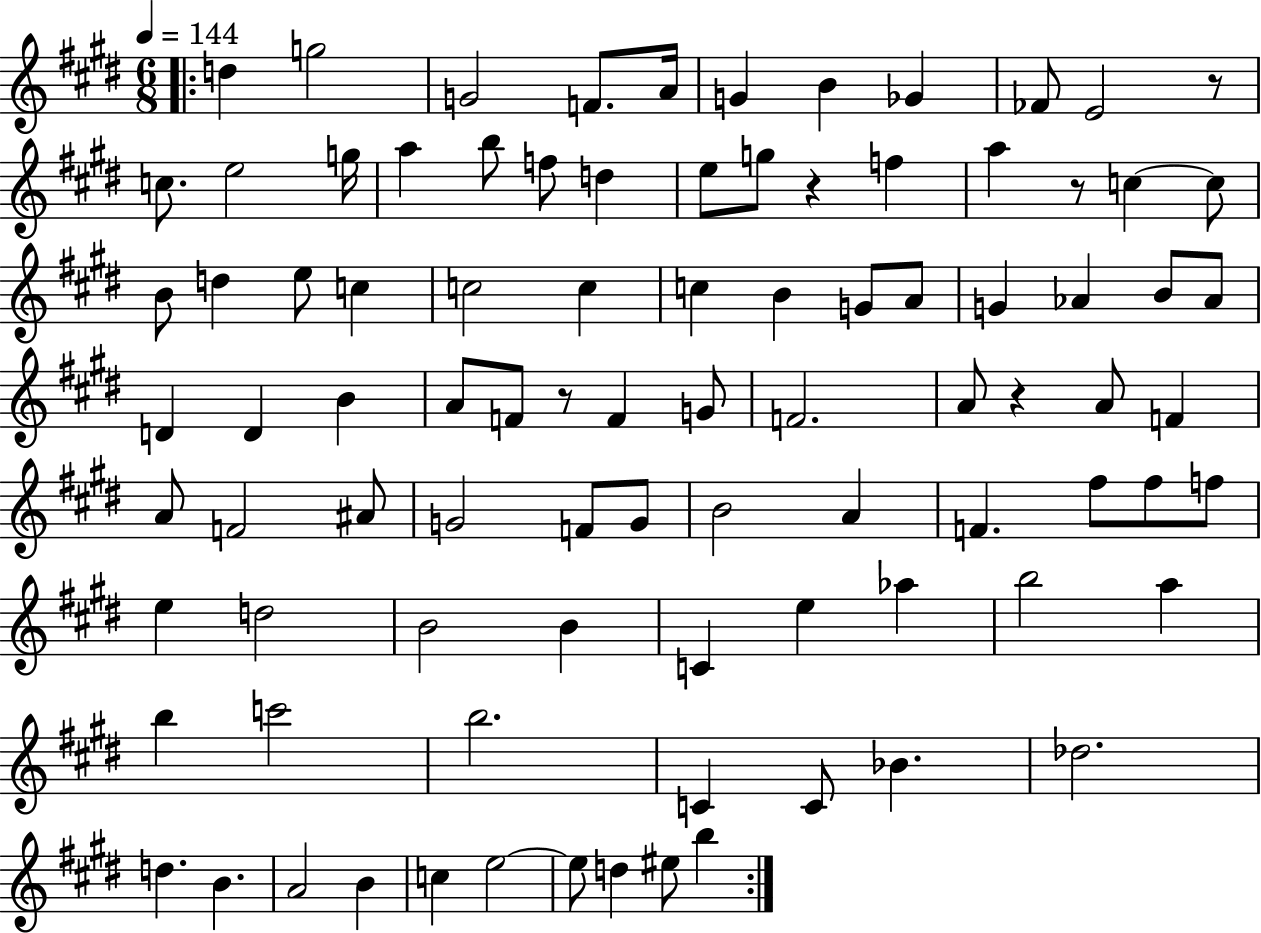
{
  \clef treble
  \numericTimeSignature
  \time 6/8
  \key e \major
  \tempo 4 = 144
  \repeat volta 2 { \bar ".|:" d''4 g''2 | g'2 f'8. a'16 | g'4 b'4 ges'4 | fes'8 e'2 r8 | \break c''8. e''2 g''16 | a''4 b''8 f''8 d''4 | e''8 g''8 r4 f''4 | a''4 r8 c''4~ c''8 | \break b'8 d''4 e''8 c''4 | c''2 c''4 | c''4 b'4 g'8 a'8 | g'4 aes'4 b'8 aes'8 | \break d'4 d'4 b'4 | a'8 f'8 r8 f'4 g'8 | f'2. | a'8 r4 a'8 f'4 | \break a'8 f'2 ais'8 | g'2 f'8 g'8 | b'2 a'4 | f'4. fis''8 fis''8 f''8 | \break e''4 d''2 | b'2 b'4 | c'4 e''4 aes''4 | b''2 a''4 | \break b''4 c'''2 | b''2. | c'4 c'8 bes'4. | des''2. | \break d''4. b'4. | a'2 b'4 | c''4 e''2~ | e''8 d''4 eis''8 b''4 | \break }
}